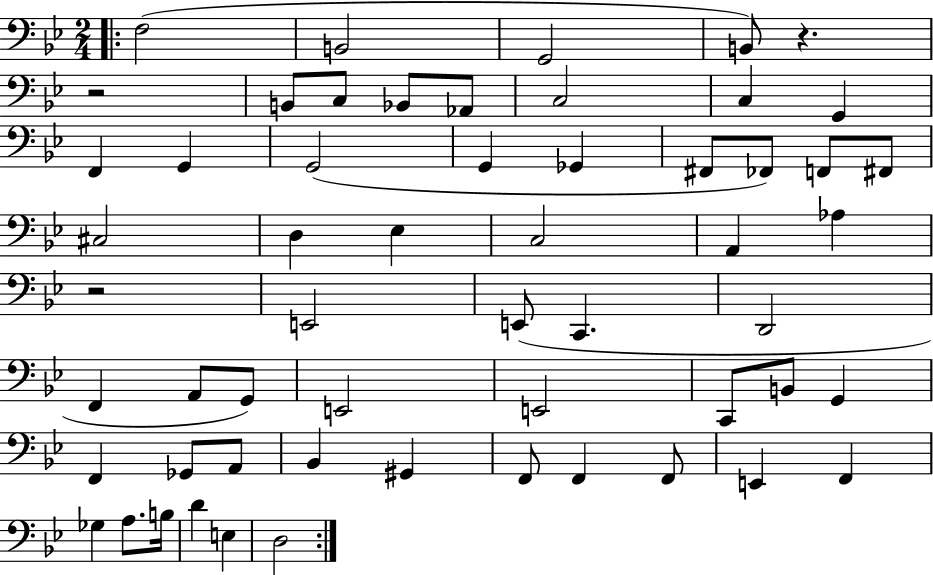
X:1
T:
M:2/4
L:1/8
K:Bb clef=bass
|: (F,4 | =B,,4 | G,,4 | =B,,) z3 |
z4 | =B,, C, _B,, _A,, | C,4 | C,2 G,,2 |
F,,2 G,,2 | (G,,4 | G,,2 _G,,2 | ^F,, _F,,) =F,, ^F,, |
^C,4 | D,2 E,2 | C,4 | A,,2 _A,2 |
z4 | =E,,4 | (=E,, C,,3 | D,,4 |
F,,2 A,, G,,) | =E,,4 | =E,,4 | C,, =B,, G,,2 |
F,,2 _G,, A,, | B,,2 ^G,,2 | F,, F,,2 F,, | =E,,2 F,,2 |
_G,2 A,3/2 =B,/2 | D2 =E,2 | D,4 :|